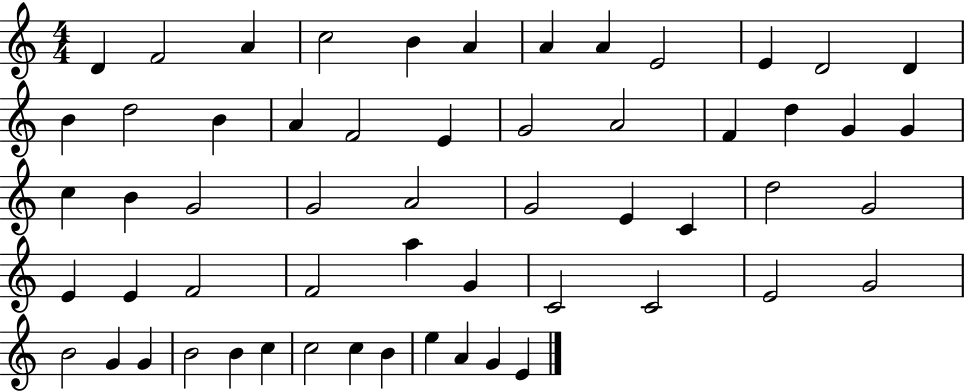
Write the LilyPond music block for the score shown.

{
  \clef treble
  \numericTimeSignature
  \time 4/4
  \key c \major
  d'4 f'2 a'4 | c''2 b'4 a'4 | a'4 a'4 e'2 | e'4 d'2 d'4 | \break b'4 d''2 b'4 | a'4 f'2 e'4 | g'2 a'2 | f'4 d''4 g'4 g'4 | \break c''4 b'4 g'2 | g'2 a'2 | g'2 e'4 c'4 | d''2 g'2 | \break e'4 e'4 f'2 | f'2 a''4 g'4 | c'2 c'2 | e'2 g'2 | \break b'2 g'4 g'4 | b'2 b'4 c''4 | c''2 c''4 b'4 | e''4 a'4 g'4 e'4 | \break \bar "|."
}